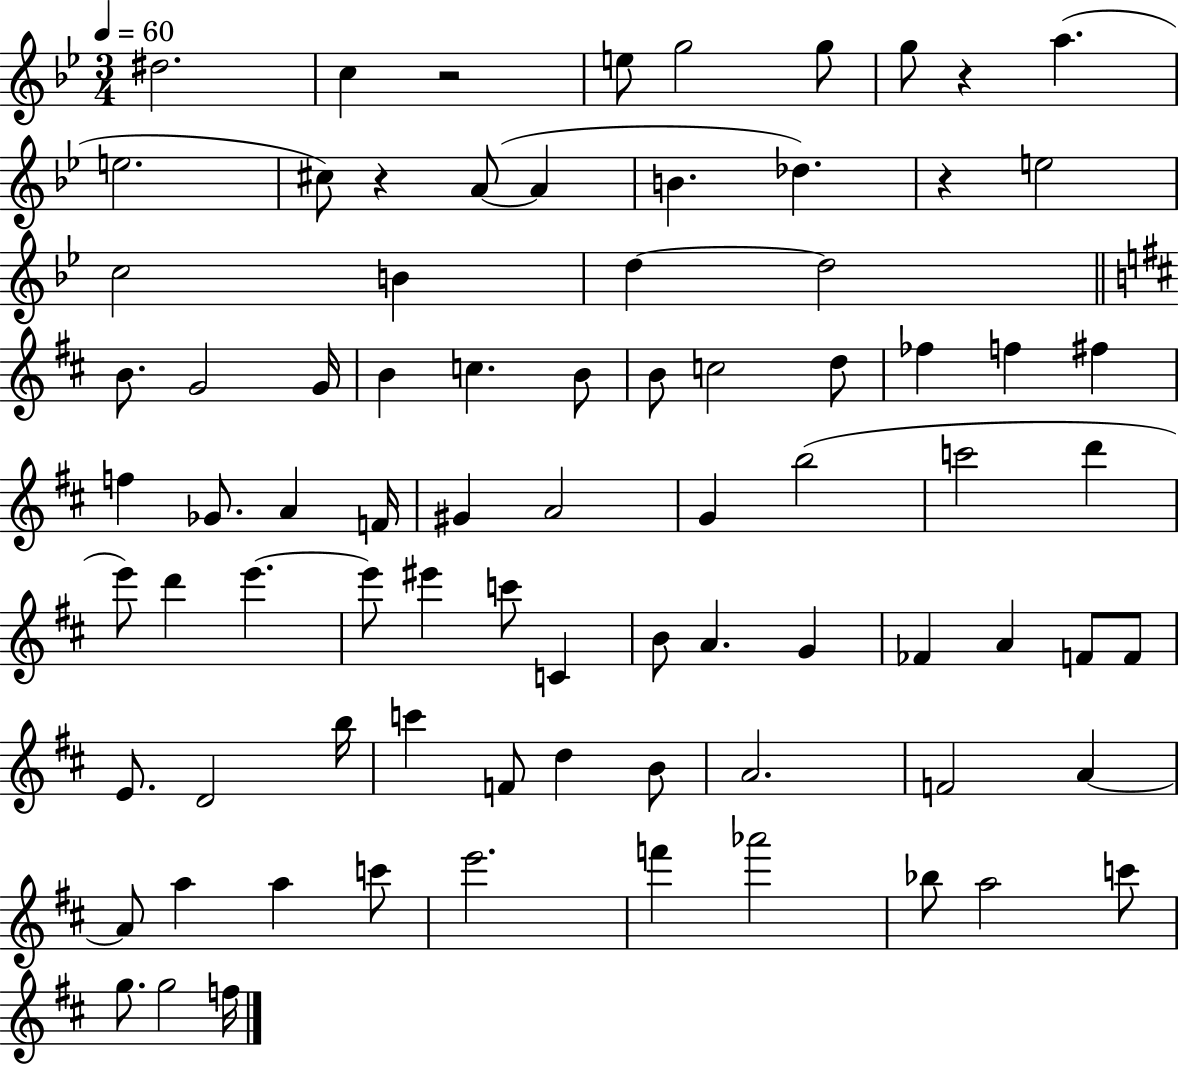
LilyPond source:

{
  \clef treble
  \numericTimeSignature
  \time 3/4
  \key bes \major
  \tempo 4 = 60
  dis''2. | c''4 r2 | e''8 g''2 g''8 | g''8 r4 a''4.( | \break e''2. | cis''8) r4 a'8~( a'4 | b'4. des''4.) | r4 e''2 | \break c''2 b'4 | d''4~ d''2 | \bar "||" \break \key d \major b'8. g'2 g'16 | b'4 c''4. b'8 | b'8 c''2 d''8 | fes''4 f''4 fis''4 | \break f''4 ges'8. a'4 f'16 | gis'4 a'2 | g'4 b''2( | c'''2 d'''4 | \break e'''8) d'''4 e'''4.~ | e'''8 eis'''4 c'''8 c'4 | b'8 a'4. g'4 | fes'4 a'4 f'8 f'8 | \break e'8. d'2 b''16 | c'''4 f'8 d''4 b'8 | a'2. | f'2 a'4~ | \break a'8 a''4 a''4 c'''8 | e'''2. | f'''4 aes'''2 | bes''8 a''2 c'''8 | \break g''8. g''2 f''16 | \bar "|."
}